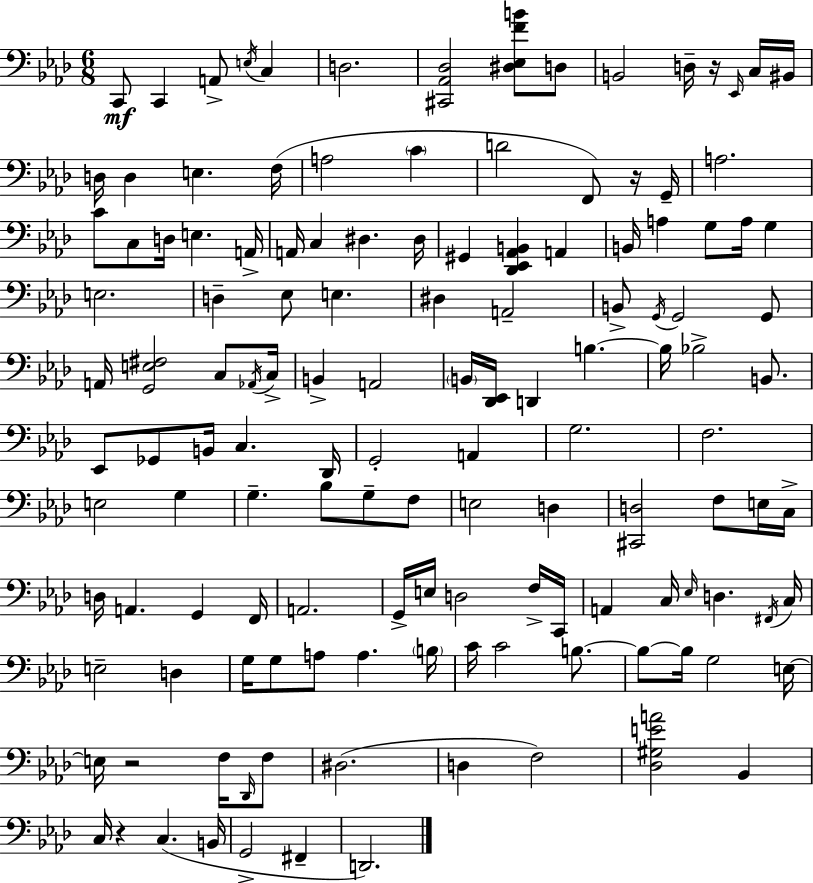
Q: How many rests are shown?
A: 4